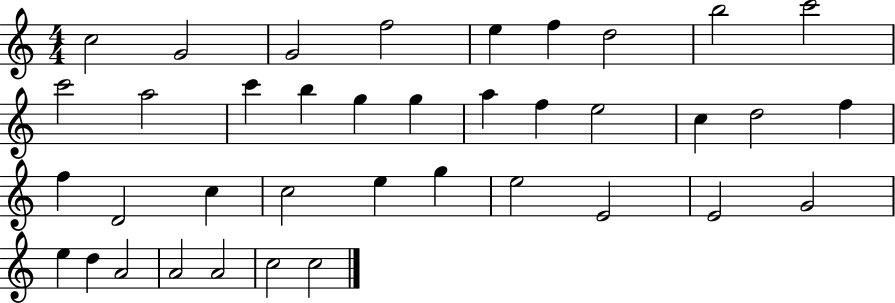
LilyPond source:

{
  \clef treble
  \numericTimeSignature
  \time 4/4
  \key c \major
  c''2 g'2 | g'2 f''2 | e''4 f''4 d''2 | b''2 c'''2 | \break c'''2 a''2 | c'''4 b''4 g''4 g''4 | a''4 f''4 e''2 | c''4 d''2 f''4 | \break f''4 d'2 c''4 | c''2 e''4 g''4 | e''2 e'2 | e'2 g'2 | \break e''4 d''4 a'2 | a'2 a'2 | c''2 c''2 | \bar "|."
}